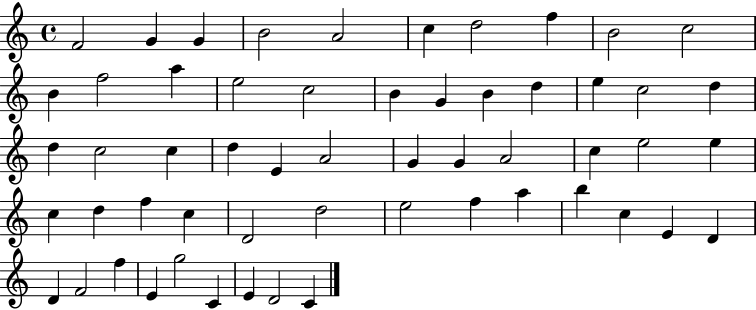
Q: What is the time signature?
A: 4/4